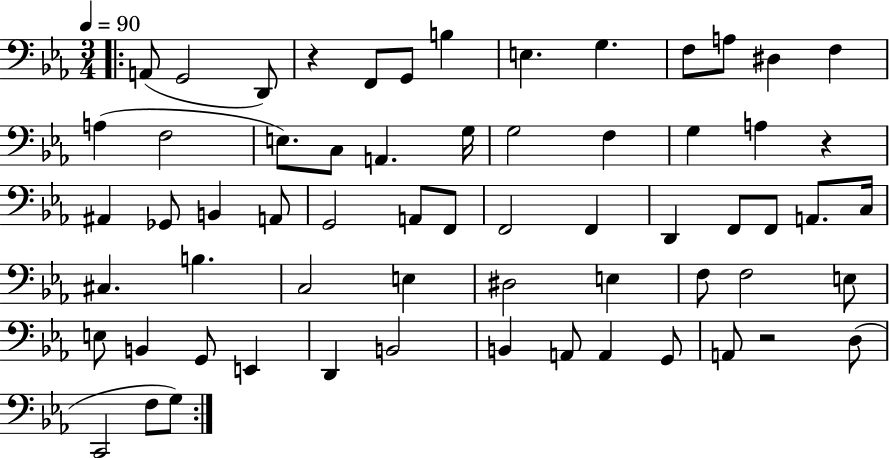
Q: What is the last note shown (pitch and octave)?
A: G3